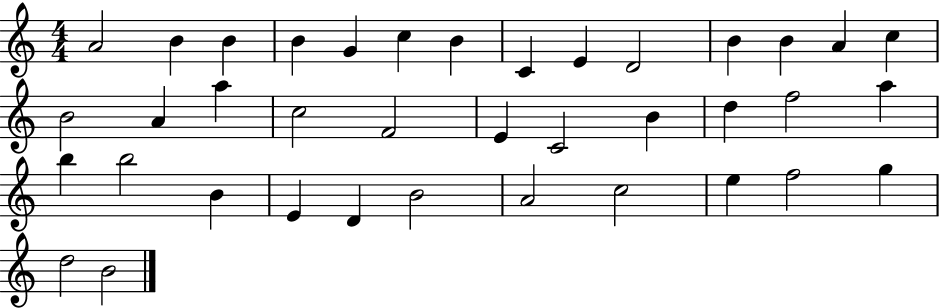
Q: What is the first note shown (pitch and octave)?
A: A4